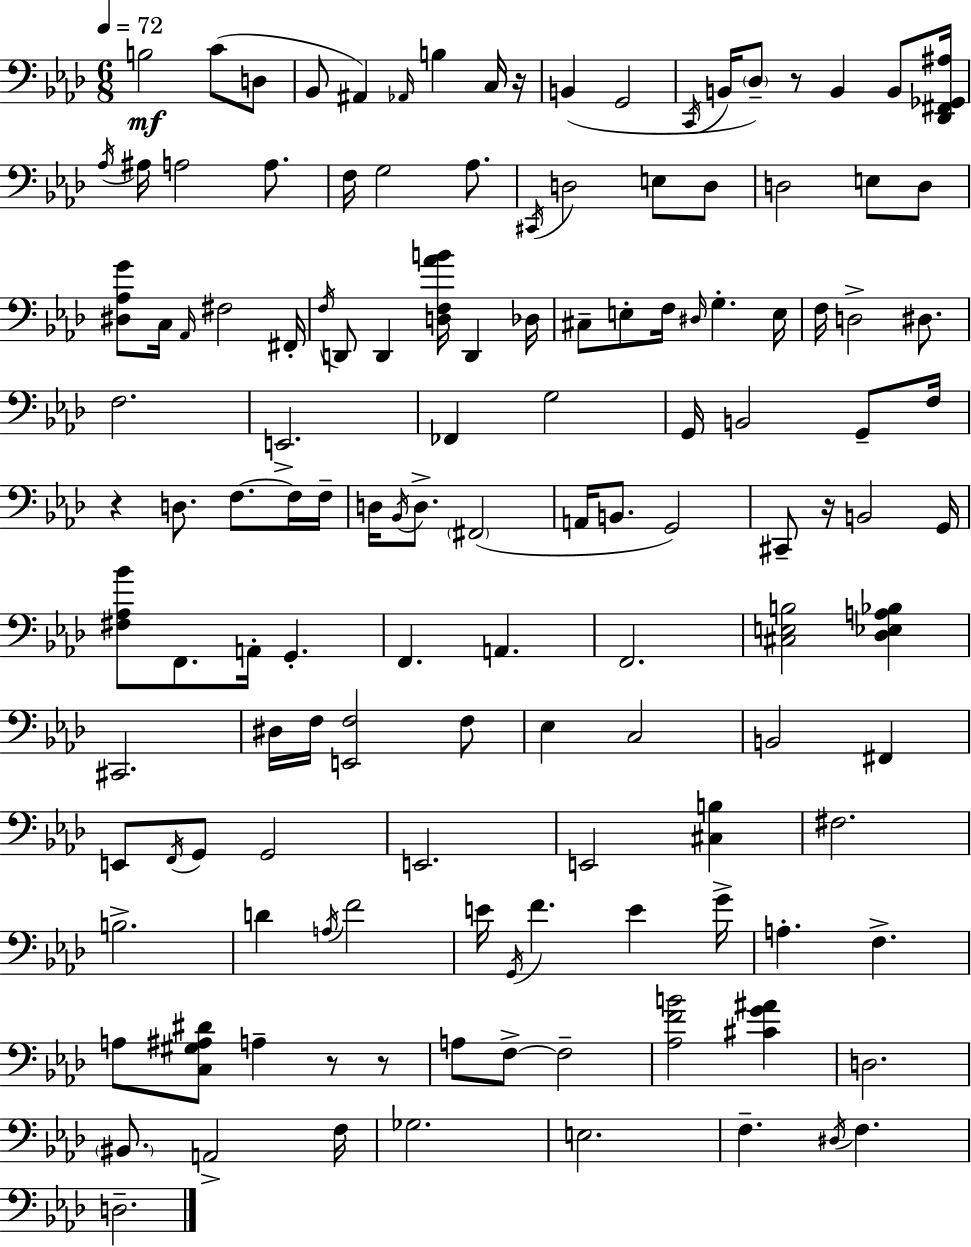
X:1
T:
M:6/8
L:1/8
Q:1/4=72
K:Fm clef=bass
!mf!=B,4 (C =D, | B,, ^A,,2) {_A,,/2} =B,2 C,/2 z/2 | (=B,,2 G,,4 | {/C,,/2} =B,,/2 !tenuto!D,) z =B,,2 =B,, [D,,^F,,_G,,^A,]/2 |
{/A,/2} ^A,/2 =A,4 =A,3/2 | F,/2 G,4 A,3/2 | {/^C,,/2} =D,4 =E, =D, | =D,4 =E, =D, |
[^D,A,G] C,/2 {A,,/2} ^F,4 .^F,,/2 | {/F,/2} =D,, =D,,2 [=D,F,A=B]/2 =D,,2 _D,/2 | !tenuto!^C, .=E, F,/2 {^D,/2} .G,3 =E,/2 | F,/2 !accent!=D,4 ^D,3/2 |
F,6 | !accent!=E,,6 | _F,,2 G,4 | G,,/2 =B,,4 !tenuto!G,, F,/2 |
z2 =D,3/2 F,3/2- F,/2 !tenuto!F,/2 | =D,/2 {/B,,/2} !accent!=D,3/2 (^F,,4 | =A,,/2 =B,,3/2 G,,4) | !tenuto!^C,, z/2 =B,,4 G,,/2 |
[^F,A,B] =F,,3/2 .=A,,/2 .G,,3 | F,,3 =A,,3 | F,,6 | [^C,=E,=B,]4 [D,_E,=A,_B,]2 |
^C,,6 | ^D,/2 F,/2 [=E,,F,]4 F, | E,2 C,4 | =B,,4 ^F,,2 |
=E,, {/F,,/2} G,, G,,4 | =E,,6 | =E,,4 [^C,=B,]2 | ^F,6 |
!accent!=B,6 | =D2 {/=A,/2} F4 | =E/2 {/G,,/2} F3 =E2 !accent!G/2 | .=A,3 !accent!F,3 |
=A, [C,^G,^A,^D] !tenuto!=A,2 z z | =A, !accent!F,- !tenuto!F,4 | [A,F=B]4 [^CG^A]2 | =D,6 |
^B,,3/2 !accent!=A,,4 F,/2 | _G,6 | =E,6 | !tenuto!F,3 {/^D,/2} F,3 |
!tenuto!=D,6 |]